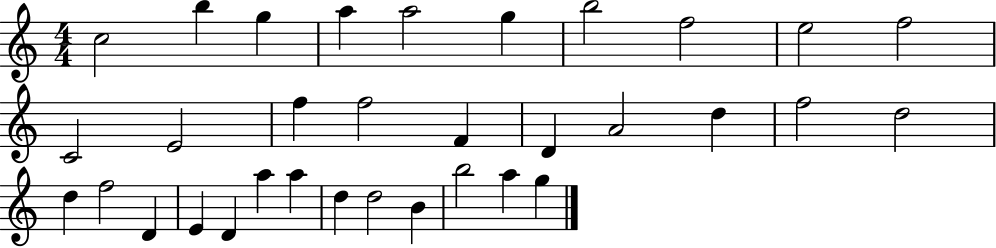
{
  \clef treble
  \numericTimeSignature
  \time 4/4
  \key c \major
  c''2 b''4 g''4 | a''4 a''2 g''4 | b''2 f''2 | e''2 f''2 | \break c'2 e'2 | f''4 f''2 f'4 | d'4 a'2 d''4 | f''2 d''2 | \break d''4 f''2 d'4 | e'4 d'4 a''4 a''4 | d''4 d''2 b'4 | b''2 a''4 g''4 | \break \bar "|."
}